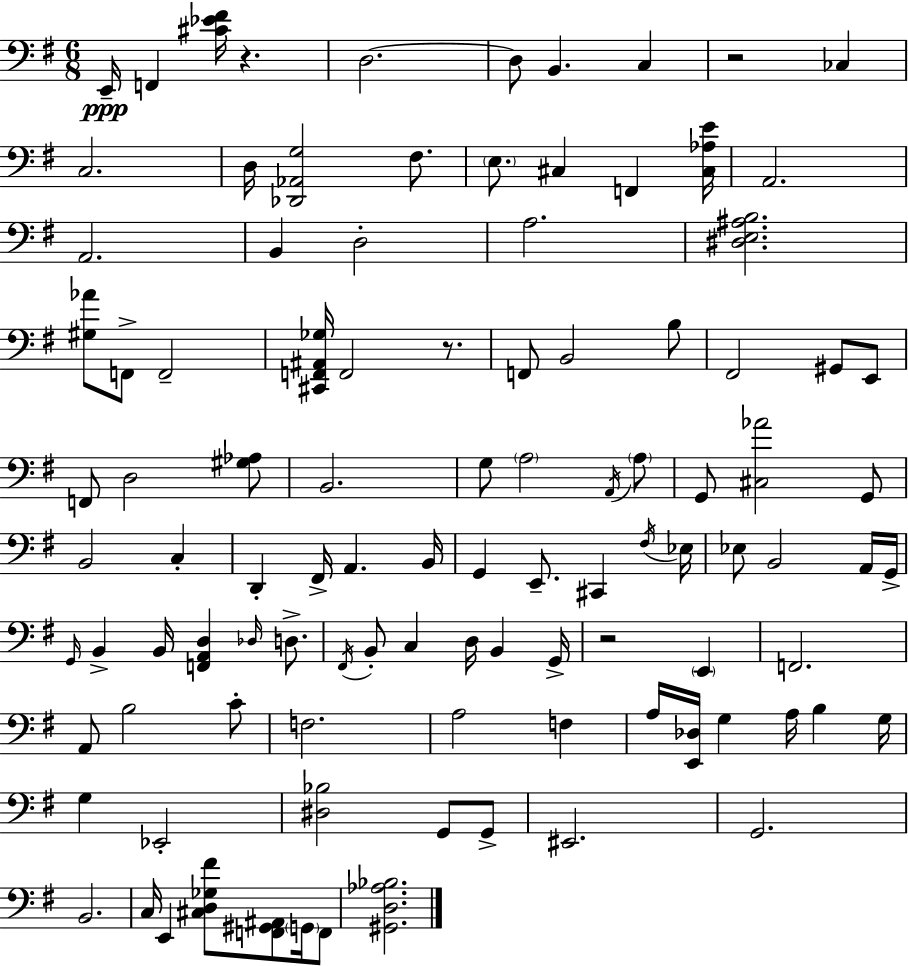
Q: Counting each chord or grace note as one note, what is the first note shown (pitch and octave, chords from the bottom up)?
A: E2